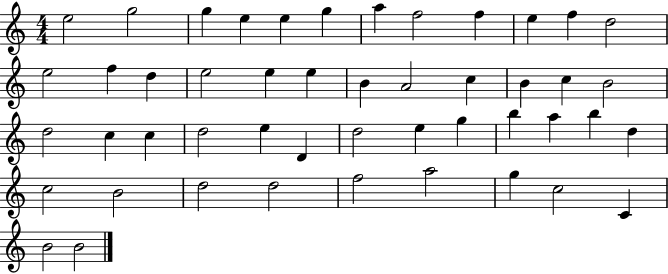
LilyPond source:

{
  \clef treble
  \numericTimeSignature
  \time 4/4
  \key c \major
  e''2 g''2 | g''4 e''4 e''4 g''4 | a''4 f''2 f''4 | e''4 f''4 d''2 | \break e''2 f''4 d''4 | e''2 e''4 e''4 | b'4 a'2 c''4 | b'4 c''4 b'2 | \break d''2 c''4 c''4 | d''2 e''4 d'4 | d''2 e''4 g''4 | b''4 a''4 b''4 d''4 | \break c''2 b'2 | d''2 d''2 | f''2 a''2 | g''4 c''2 c'4 | \break b'2 b'2 | \bar "|."
}